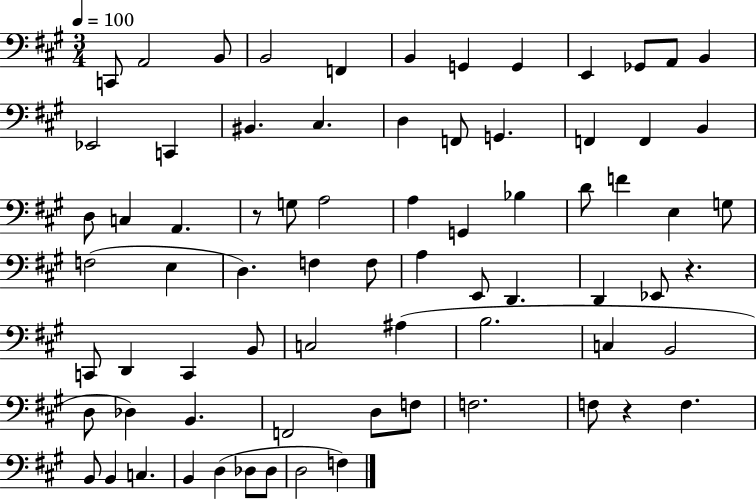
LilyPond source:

{
  \clef bass
  \numericTimeSignature
  \time 3/4
  \key a \major
  \tempo 4 = 100
  c,8 a,2 b,8 | b,2 f,4 | b,4 g,4 g,4 | e,4 ges,8 a,8 b,4 | \break ees,2 c,4 | bis,4. cis4. | d4 f,8 g,4. | f,4 f,4 b,4 | \break d8 c4 a,4. | r8 g8 a2 | a4 g,4 bes4 | d'8 f'4 e4 g8 | \break f2( e4 | d4.) f4 f8 | a4 e,8 d,4. | d,4 ees,8 r4. | \break c,8 d,4 c,4 b,8 | c2 ais4( | b2. | c4 b,2 | \break d8 des4) b,4. | f,2 d8 f8 | f2. | f8 r4 f4. | \break b,8 b,4 c4. | b,4 d4( des8 des8 | d2 f4) | \bar "|."
}